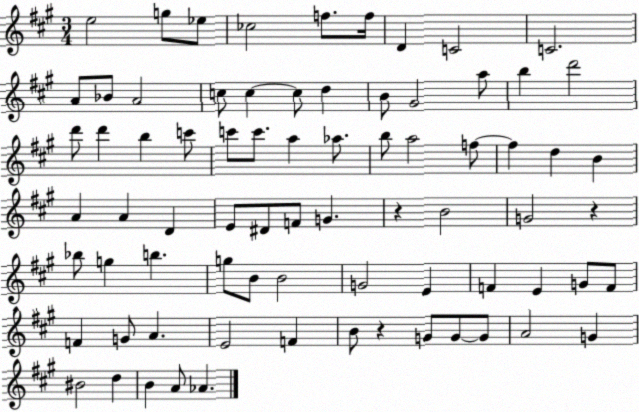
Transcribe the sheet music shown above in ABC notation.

X:1
T:
M:3/4
L:1/8
K:A
e4 =g _e | _c4 =f3/2 =f/2 | D2 =C4 | =C6 |
A _B A4 | =c =c2- =c d2 | B G4 a | b2 d'4 |
d' d'2 b2 =c' | =c' =c'3/2 a2 _a3/2 | b a4 =f- | =f2 d2 B2 |
A2 A2 D2 | E ^D =F =G3 | z2 B4 | =G4 z2 |
_b =g2 =b3 | =g B B4 | =G4 E2 | =F2 E2 =G =F |
=F2 =G A3 | E4 =F2 | B z2 =G =G- =G | A4 =G2 |
^B4 d2 | B2 A _A3 |]